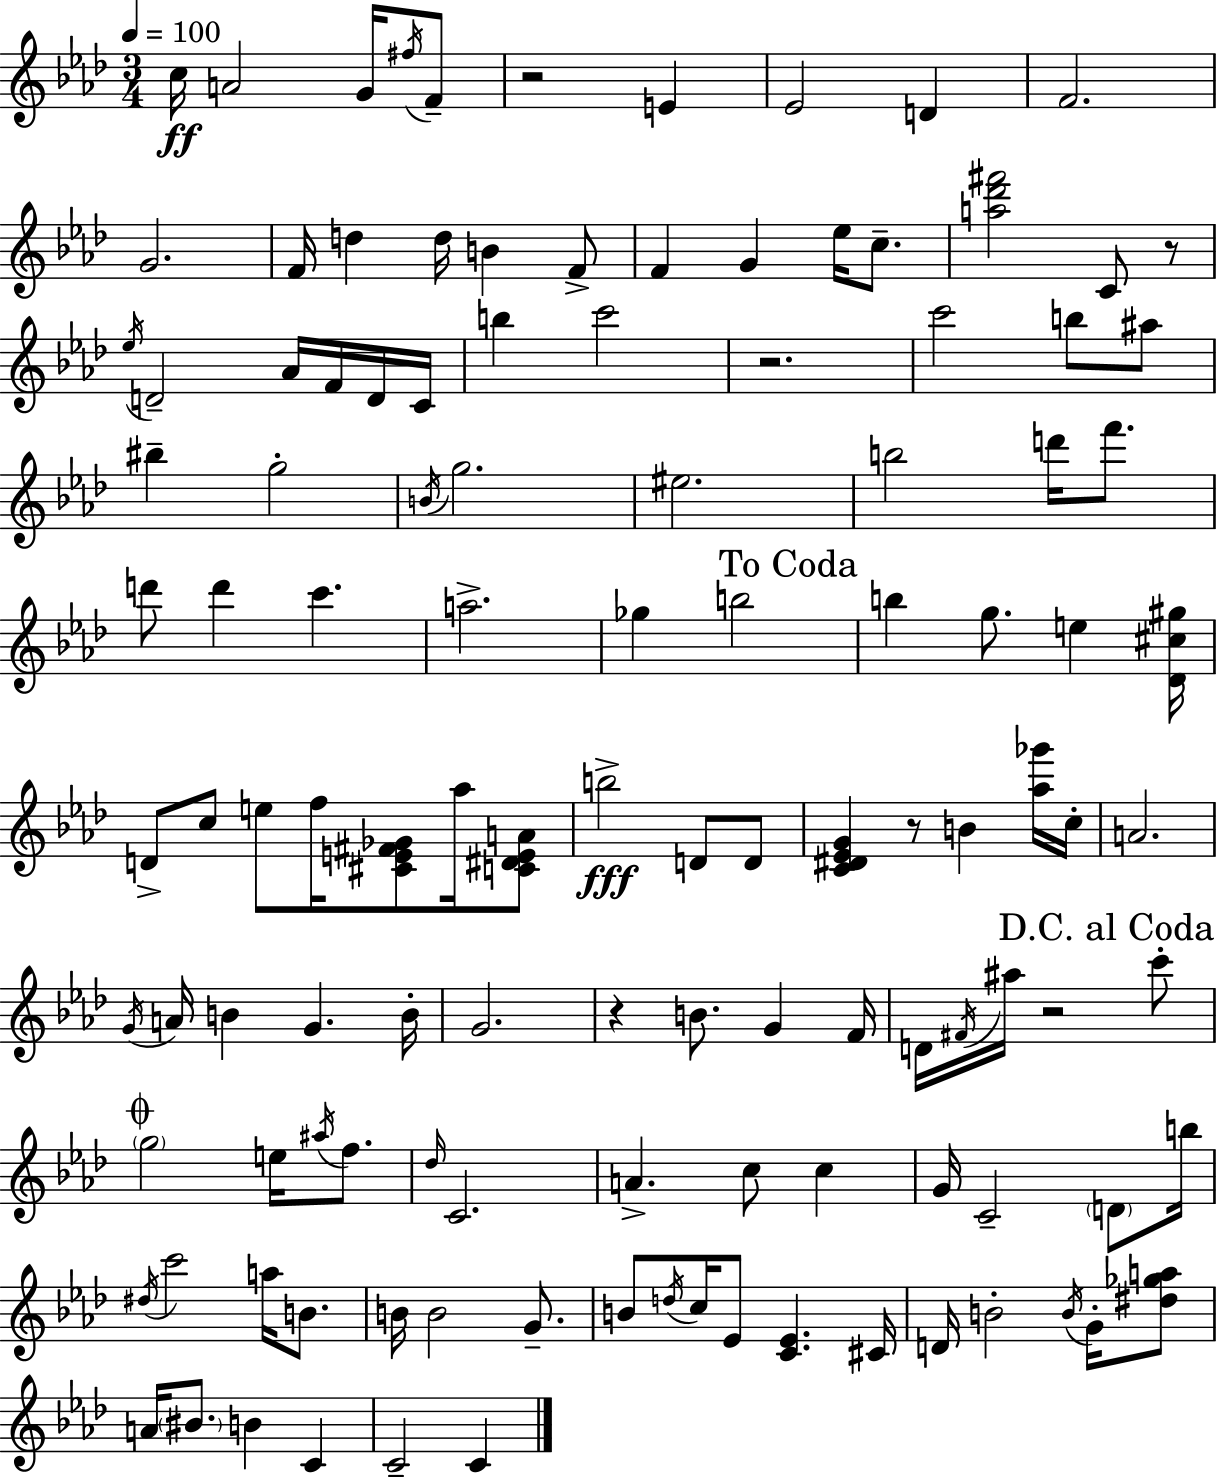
C5/s A4/h G4/s {F#5/s} F4/e R/h E4/q Eb4/h D4/q F4/h. G4/h. F4/s D5/q D5/s B4/q F4/e F4/q G4/q Eb5/s C5/e. [A5,Db6,F#6]/h C4/e R/e {Eb5/s} D4/h Ab4/s F4/s D4/s C4/s B5/q C6/h R/h. C6/h B5/e A#5/e B#5/q G5/h {B4/s} G5/h. E#5/h. B5/h D6/s F6/e. D6/e D6/q C6/q. A5/h. Gb5/q B5/h B5/q G5/e. E5/q [Db4,C#5,G#5]/s D4/e C5/e E5/e F5/s [C#4,E4,F#4,Gb4]/e Ab5/s [C4,D#4,E4,A4]/e B5/h D4/e D4/e [C4,D#4,Eb4,G4]/q R/e B4/q [Ab5,Gb6]/s C5/s A4/h. {G4/s} A4/s B4/q G4/q. B4/s G4/h. R/q B4/e. G4/q F4/s D4/s {F#4/s} A#5/s R/h C6/e G5/h E5/s {A#5/s} F5/e. {Db5/s} C4/h. A4/q. C5/e C5/q G4/s C4/h D4/e B5/s {D#5/s} C6/h A5/s B4/e. B4/s B4/h G4/e. B4/e {D5/s} C5/s Eb4/e [C4,Eb4]/q. C#4/s D4/s B4/h {B4/s} G4/s [D#5,Gb5,A5]/e A4/s B#4/e. B4/q C4/q C4/h C4/q